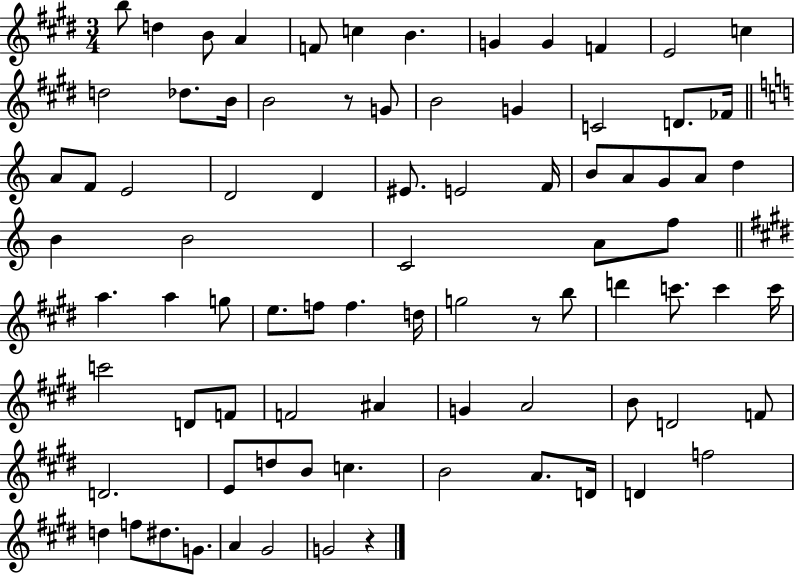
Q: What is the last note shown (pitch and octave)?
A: G4